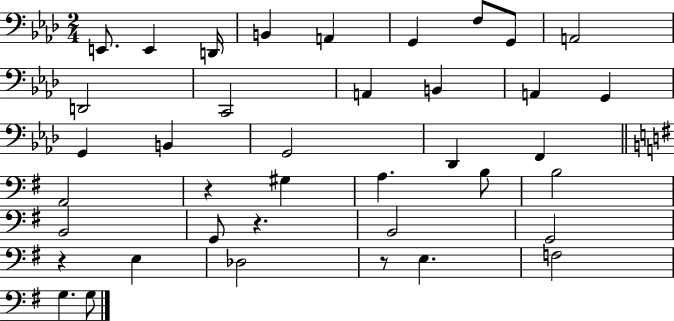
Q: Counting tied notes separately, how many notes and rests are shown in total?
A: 39